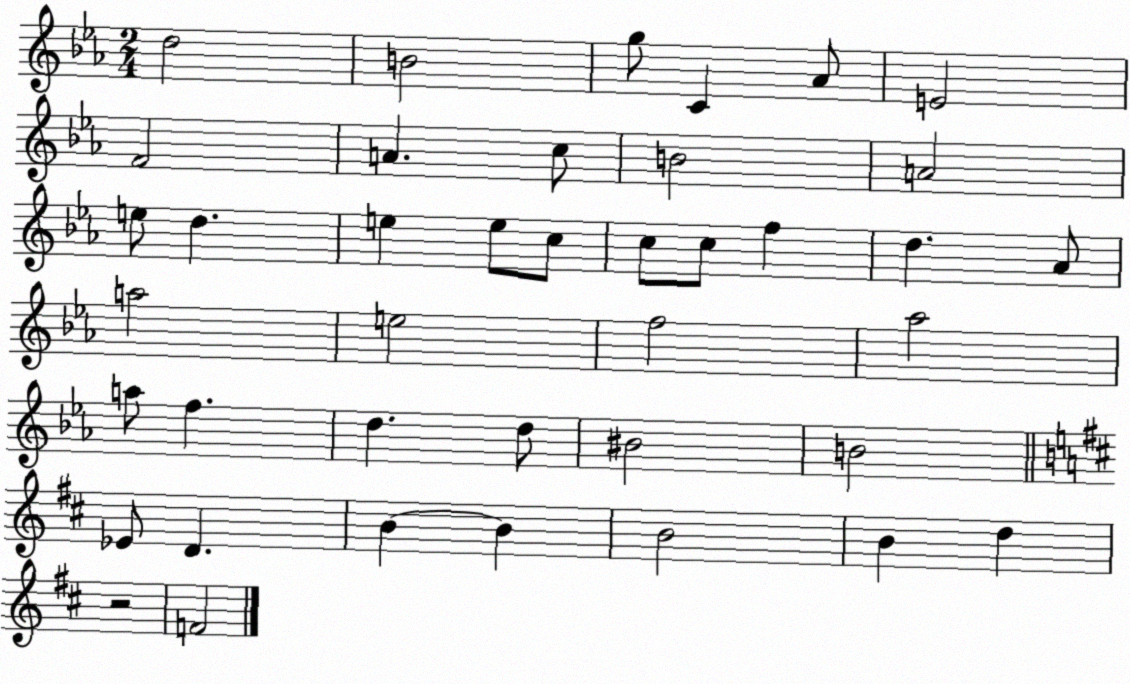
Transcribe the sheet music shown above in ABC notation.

X:1
T:
M:2/4
L:1/8
K:Eb
d4 | =B4 | g C2 A | =E4 |
F4 | =A3 c | =B4 | =A4 |
=e d3 | =e2 =e c | c c f2 | d3 A |
=a4 | =e4 | f4 | a4 |
=a f3 | d3 d | ^B4 | =B4 ||
K:Bm
_E D3 | B2- B2 | B4 | B2 d2 |
z4 | =F4 |]